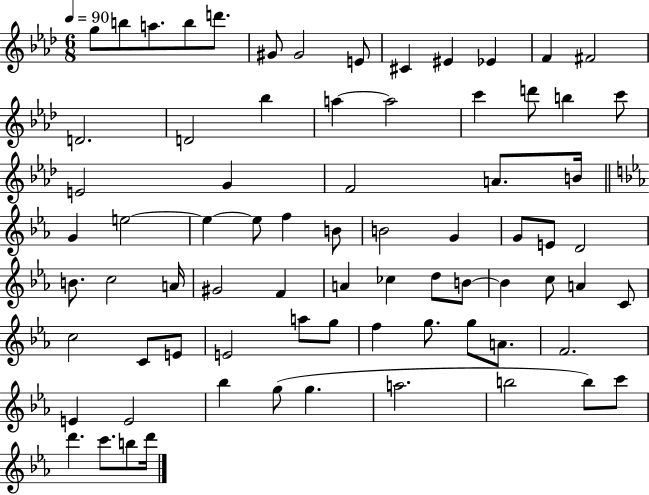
G5/e B5/e A5/e. B5/e D6/e. G#4/e G#4/h E4/e C#4/q E#4/q Eb4/q F4/q F#4/h D4/h. D4/h Bb5/q A5/q A5/h C6/q D6/e B5/q C6/e E4/h G4/q F4/h A4/e. B4/s G4/q E5/h E5/q E5/e F5/q B4/e B4/h G4/q G4/e E4/e D4/h B4/e. C5/h A4/s G#4/h F4/q A4/q Cb5/q D5/e B4/e B4/q C5/e A4/q C4/e C5/h C4/e E4/e E4/h A5/e G5/e F5/q G5/e. G5/e A4/e. F4/h. E4/q E4/h Bb5/q G5/e G5/q. A5/h. B5/h B5/e C6/e D6/q. C6/e. B5/e D6/s